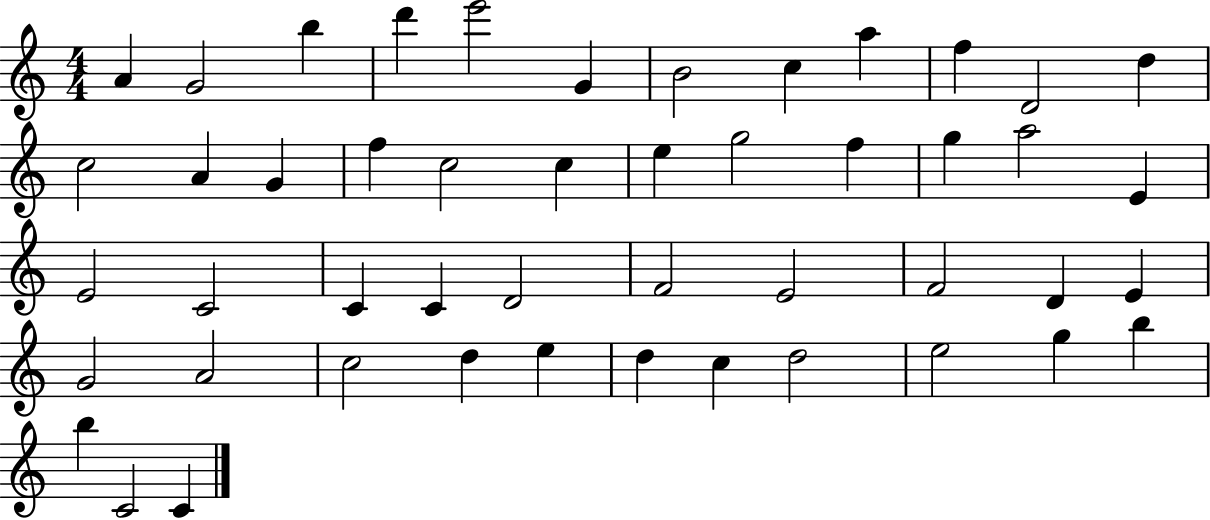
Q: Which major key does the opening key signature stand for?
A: C major